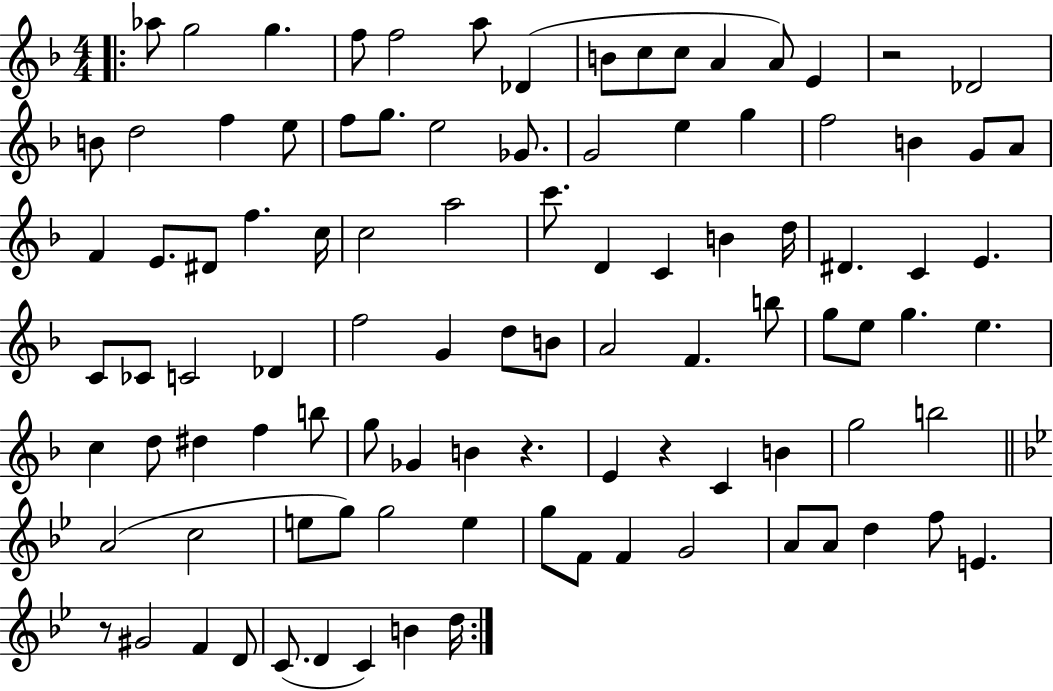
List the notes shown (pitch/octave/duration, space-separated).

Ab5/e G5/h G5/q. F5/e F5/h A5/e Db4/q B4/e C5/e C5/e A4/q A4/e E4/q R/h Db4/h B4/e D5/h F5/q E5/e F5/e G5/e. E5/h Gb4/e. G4/h E5/q G5/q F5/h B4/q G4/e A4/e F4/q E4/e. D#4/e F5/q. C5/s C5/h A5/h C6/e. D4/q C4/q B4/q D5/s D#4/q. C4/q E4/q. C4/e Cb4/e C4/h Db4/q F5/h G4/q D5/e B4/e A4/h F4/q. B5/e G5/e E5/e G5/q. E5/q. C5/q D5/e D#5/q F5/q B5/e G5/e Gb4/q B4/q R/q. E4/q R/q C4/q B4/q G5/h B5/h A4/h C5/h E5/e G5/e G5/h E5/q G5/e F4/e F4/q G4/h A4/e A4/e D5/q F5/e E4/q. R/e G#4/h F4/q D4/e C4/e. D4/q C4/q B4/q D5/s